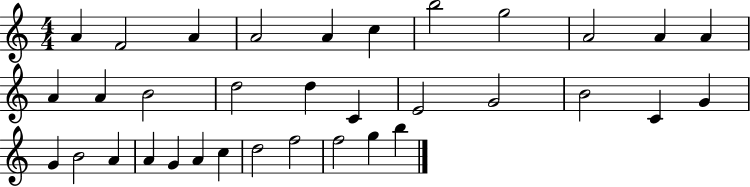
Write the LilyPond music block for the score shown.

{
  \clef treble
  \numericTimeSignature
  \time 4/4
  \key c \major
  a'4 f'2 a'4 | a'2 a'4 c''4 | b''2 g''2 | a'2 a'4 a'4 | \break a'4 a'4 b'2 | d''2 d''4 c'4 | e'2 g'2 | b'2 c'4 g'4 | \break g'4 b'2 a'4 | a'4 g'4 a'4 c''4 | d''2 f''2 | f''2 g''4 b''4 | \break \bar "|."
}